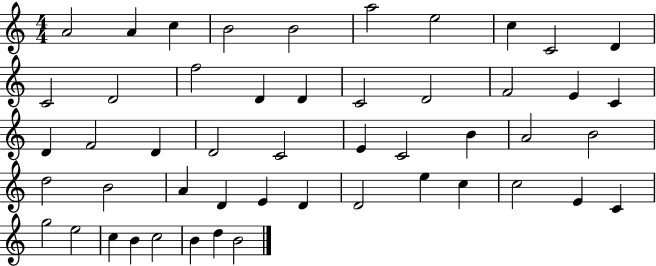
X:1
T:
M:4/4
L:1/8
K:C
A4 A2 c2 | B4 B4 | a4 e4 | c2 C4 D2 |
C4 D4 | f4 D2 D2 | C4 D4 | F4 E2 C2 |
D2 F4 D2 | D4 C4 | E2 C4 B2 | A4 B4 |
d4 B4 | A2 D2 E2 D2 | D4 e2 c2 | c4 E2 C2 |
g4 e4 | c2 B2 c4 | B2 d2 B4 |]